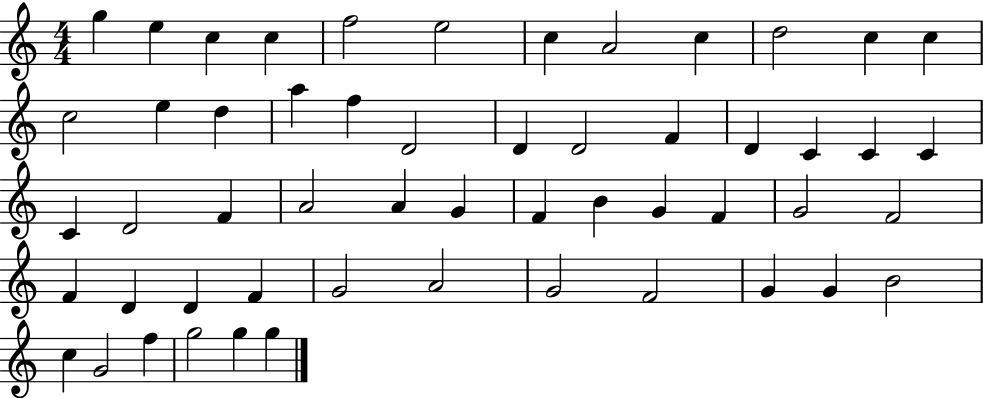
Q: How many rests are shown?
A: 0